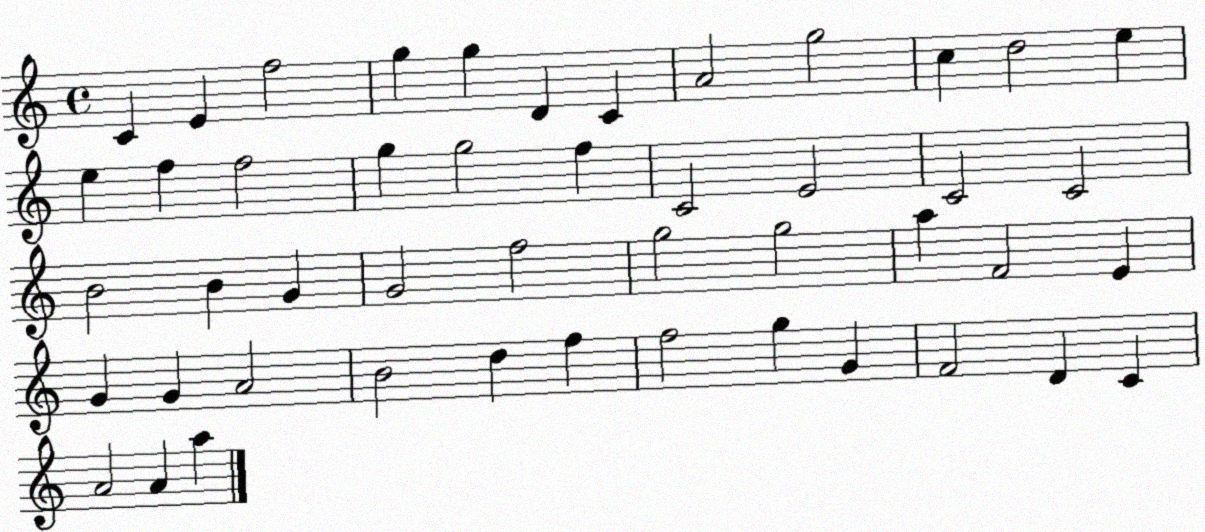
X:1
T:
M:C
L:1/8
K:C
C2 E2 f4 | g2 g2 D2 C2 | A4 g4 | c2 d4 e2 |
e2 f2 f4 | g2 g4 f2 | C4 E4 | C4 C4 |
B4 B2 G2 | G4 f4 | g4 g4 | a2 F4 E2 |
G2 G2 A4 | B4 d2 f2 | f4 g2 G2 | F4 D2 C2 |
A4 A2 a2 |]